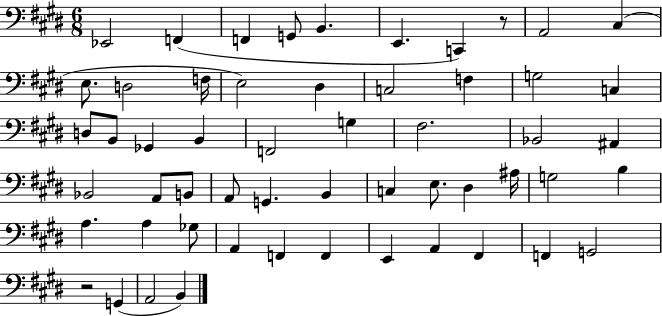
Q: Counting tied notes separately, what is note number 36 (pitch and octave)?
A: D#3